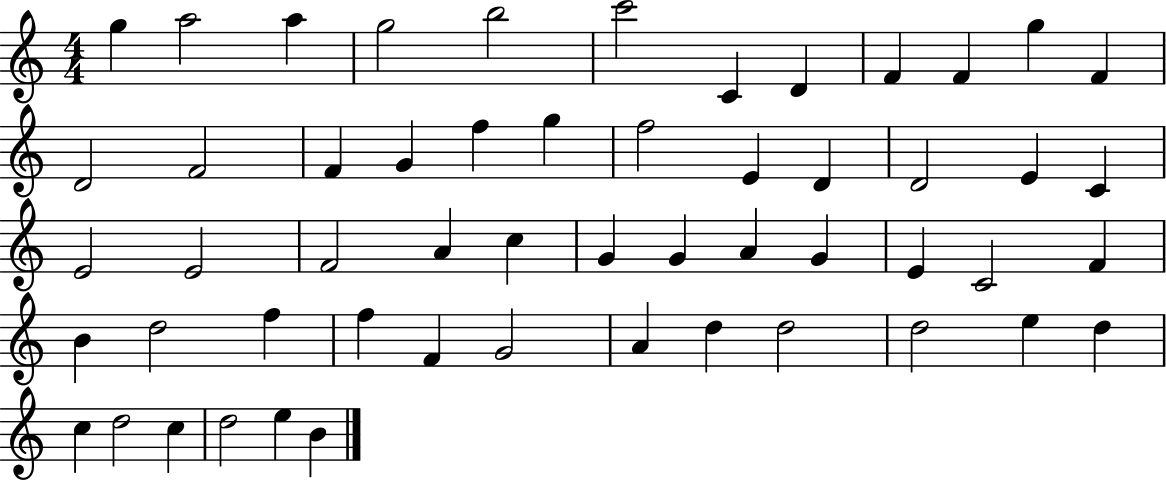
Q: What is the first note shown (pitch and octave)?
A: G5